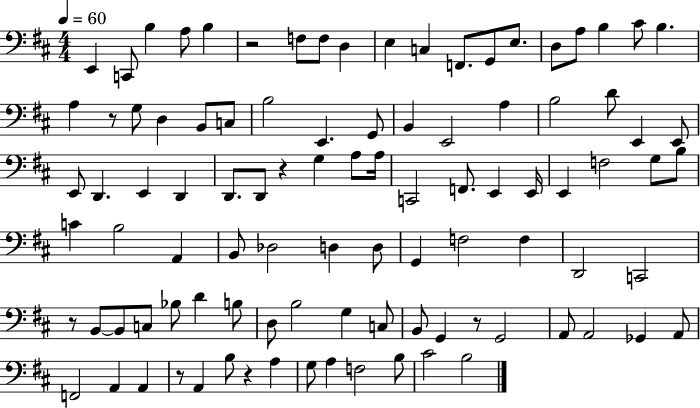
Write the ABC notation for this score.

X:1
T:
M:4/4
L:1/8
Q:1/4=60
K:D clef=bass
E,,2 =C,, B,2 A, B,2 | z4 =F, =F, D,2 | E,2 =C,2 =F,,3/2 G,, E,3/2 | D, A, B,2 C B,3 |
A,2 z G, D,2 B,, =C, | B,4 E,,3 G,, | B,,2 E,,4 A,2 | B,4 D E,,2 E,, |
E,, D,,3 E,,2 D,,2 | D,,3/2 D,, z2 G,2 A, A,/2 | =C,,4 =F,,3/2 E,,2 E,,/2 | E,,2 =F,4 G, B, |
=C2 B,4 A,,2 | B,, _D,4 =D,2 =D, | G,,2 =F,4 =F,2 | D,,4 =C,,4 |
z B,,- B,, =C, _B, D2 =B, | D, B,4 G,2 =C, | B,, G,,2 z G,,4 | A,, A,,4 _G,,2 A,, |
=F,,4 A,,2 A,,2 | z A,,2 B, z2 A,2 | G, A,2 =F,4 B, | C4 B,4 |]